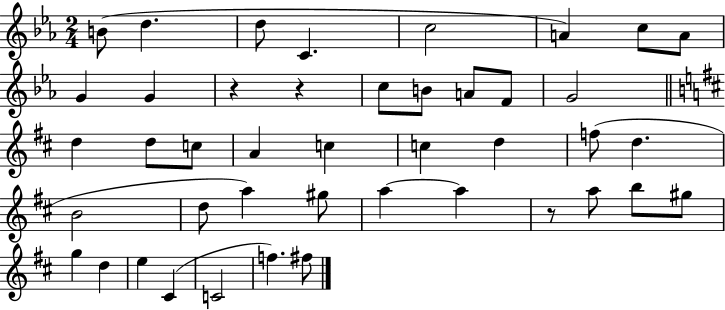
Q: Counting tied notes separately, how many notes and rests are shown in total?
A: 43